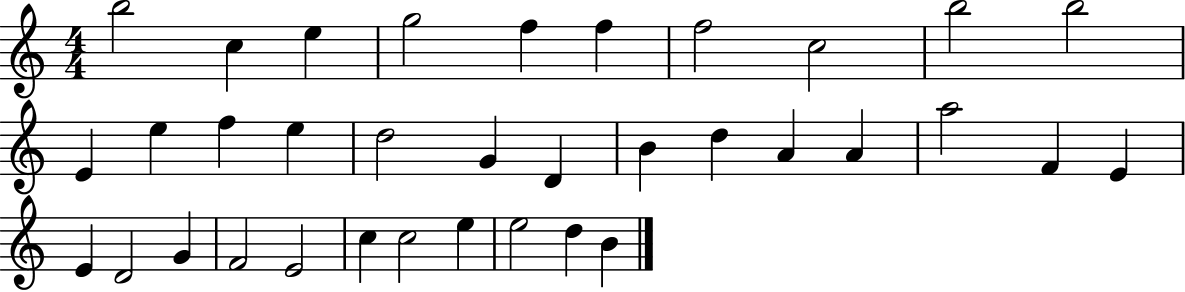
B5/h C5/q E5/q G5/h F5/q F5/q F5/h C5/h B5/h B5/h E4/q E5/q F5/q E5/q D5/h G4/q D4/q B4/q D5/q A4/q A4/q A5/h F4/q E4/q E4/q D4/h G4/q F4/h E4/h C5/q C5/h E5/q E5/h D5/q B4/q